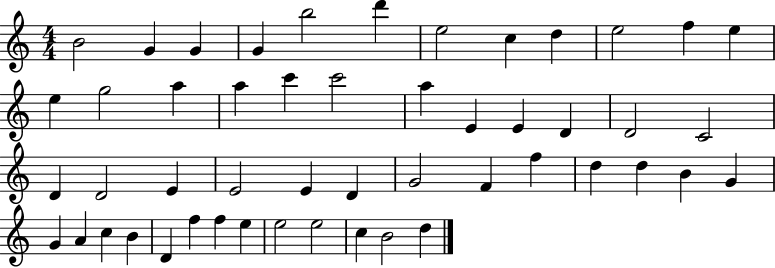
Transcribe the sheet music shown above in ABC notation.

X:1
T:
M:4/4
L:1/8
K:C
B4 G2 G2 | G2 b4 d'2 | e4 c2 d2 | e4 f2 e2 |
e2 g4 a2 | a2 c'2 c'4 | a2 E2 E2 D2 | D4 C4 |
D2 D4 E2 | E4 E2 D2 | G4 F2 f2 | d2 d2 B2 G2 |
G2 A2 c2 B2 | D2 f2 f2 e2 | e4 e4 | c2 B4 d2 |]